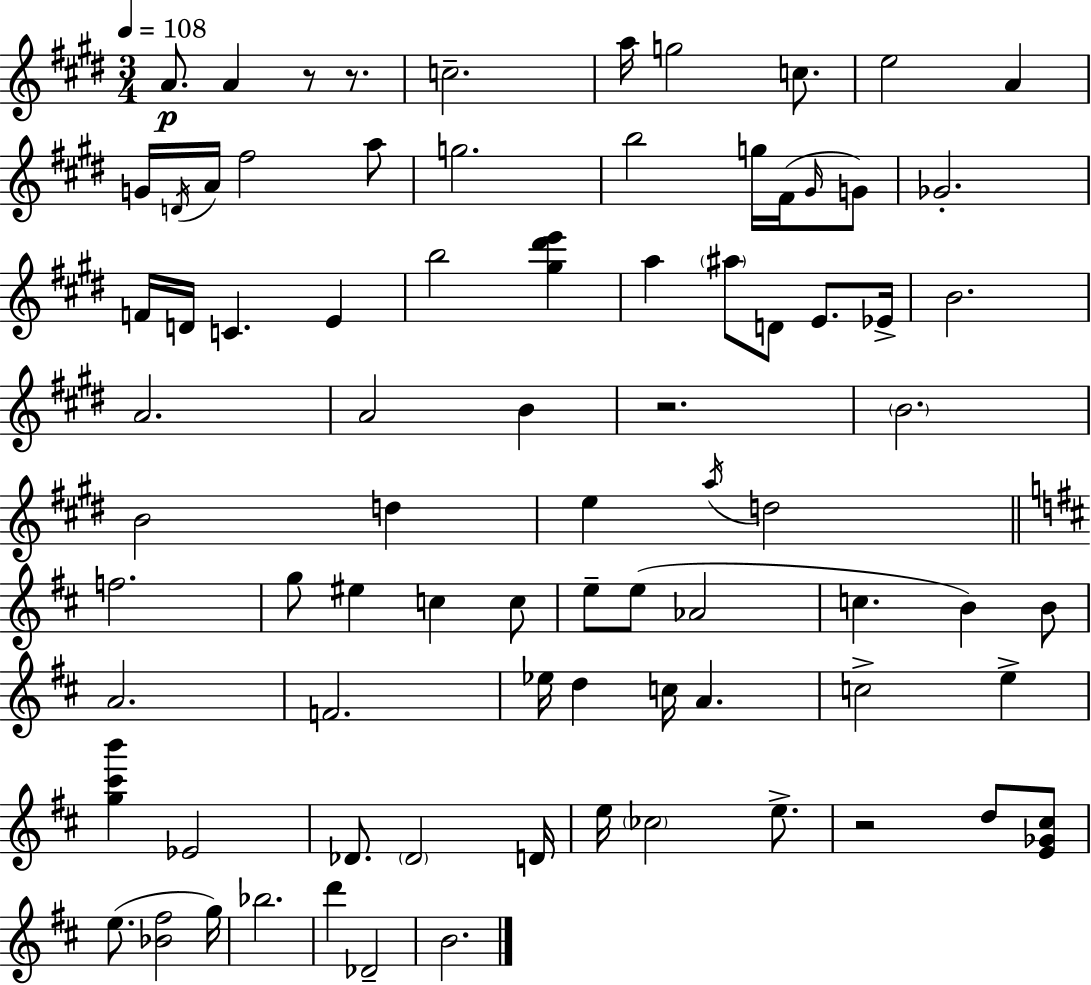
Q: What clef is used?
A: treble